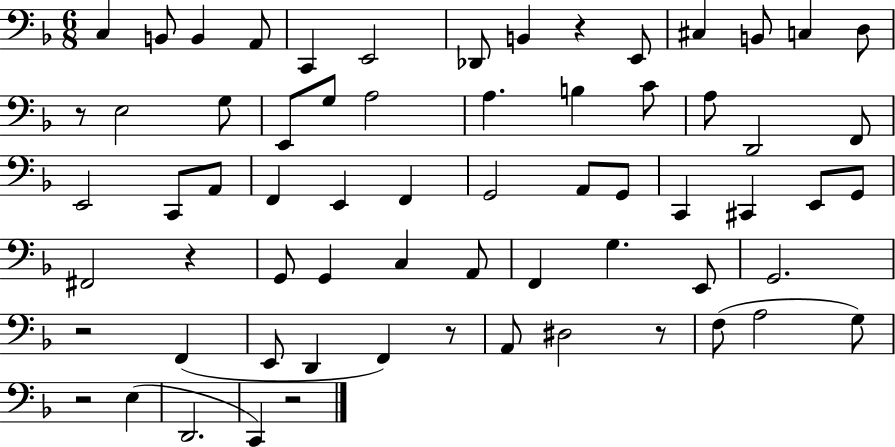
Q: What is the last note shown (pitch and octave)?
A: C2